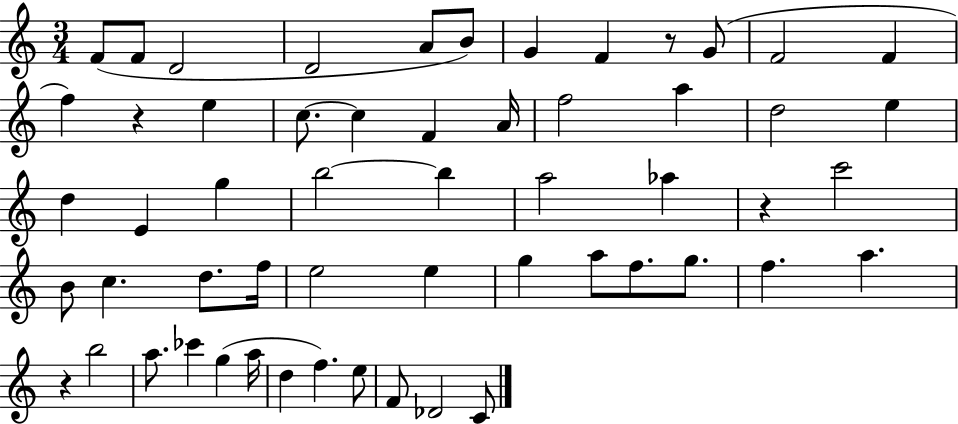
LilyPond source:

{
  \clef treble
  \numericTimeSignature
  \time 3/4
  \key c \major
  f'8( f'8 d'2 | d'2 a'8 b'8) | g'4 f'4 r8 g'8( | f'2 f'4 | \break f''4) r4 e''4 | c''8.~ c''4 f'4 a'16 | f''2 a''4 | d''2 e''4 | \break d''4 e'4 g''4 | b''2~ b''4 | a''2 aes''4 | r4 c'''2 | \break b'8 c''4. d''8. f''16 | e''2 e''4 | g''4 a''8 f''8. g''8. | f''4. a''4. | \break r4 b''2 | a''8. ces'''4 g''4( a''16 | d''4 f''4.) e''8 | f'8 des'2 c'8 | \break \bar "|."
}